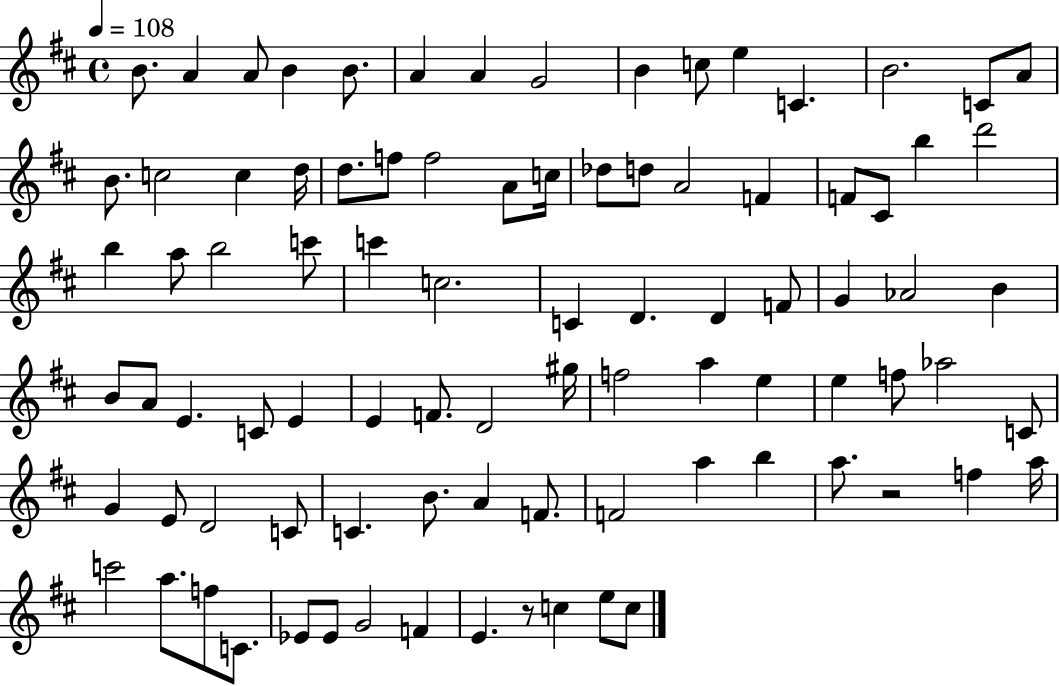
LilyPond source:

{
  \clef treble
  \time 4/4
  \defaultTimeSignature
  \key d \major
  \tempo 4 = 108
  b'8. a'4 a'8 b'4 b'8. | a'4 a'4 g'2 | b'4 c''8 e''4 c'4. | b'2. c'8 a'8 | \break b'8. c''2 c''4 d''16 | d''8. f''8 f''2 a'8 c''16 | des''8 d''8 a'2 f'4 | f'8 cis'8 b''4 d'''2 | \break b''4 a''8 b''2 c'''8 | c'''4 c''2. | c'4 d'4. d'4 f'8 | g'4 aes'2 b'4 | \break b'8 a'8 e'4. c'8 e'4 | e'4 f'8. d'2 gis''16 | f''2 a''4 e''4 | e''4 f''8 aes''2 c'8 | \break g'4 e'8 d'2 c'8 | c'4. b'8. a'4 f'8. | f'2 a''4 b''4 | a''8. r2 f''4 a''16 | \break c'''2 a''8. f''8 c'8. | ees'8 ees'8 g'2 f'4 | e'4. r8 c''4 e''8 c''8 | \bar "|."
}